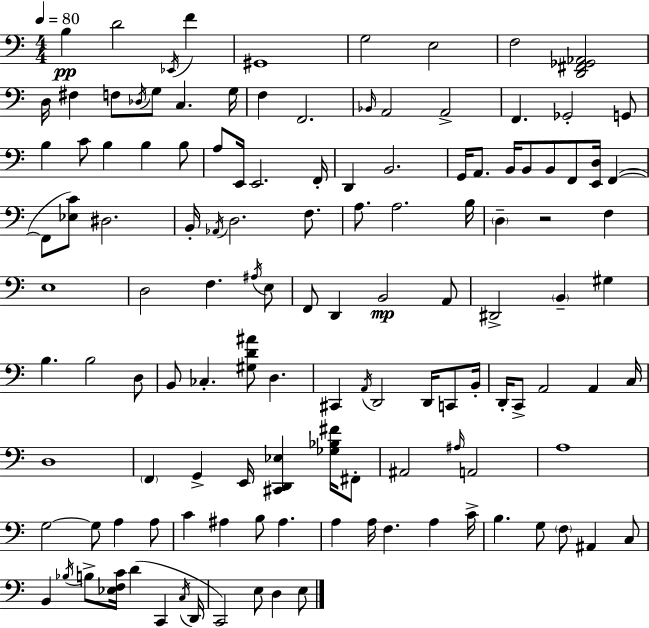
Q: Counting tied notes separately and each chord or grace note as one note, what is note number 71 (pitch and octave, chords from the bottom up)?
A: B2